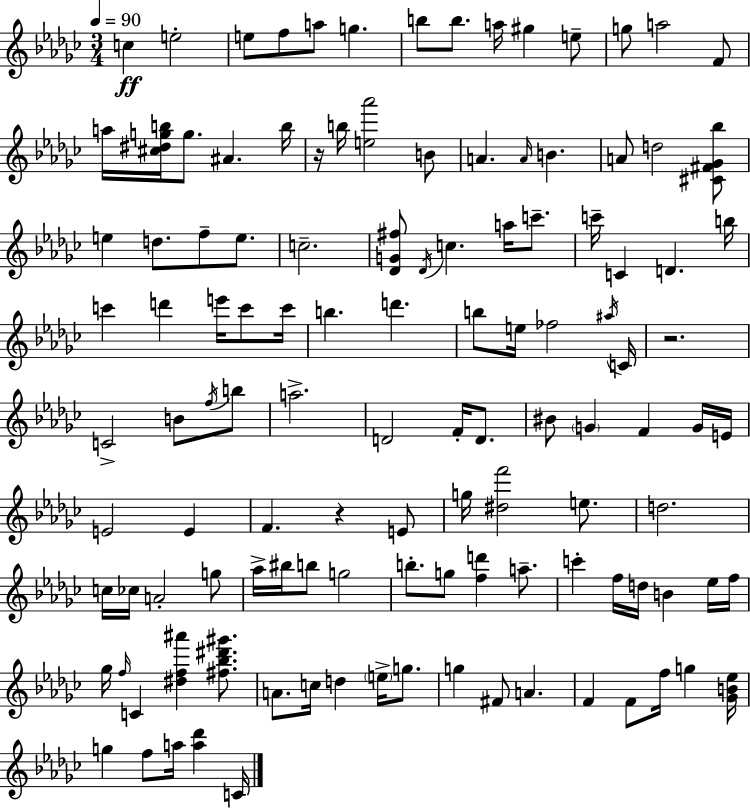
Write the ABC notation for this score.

X:1
T:
M:3/4
L:1/8
Q:1/4=90
K:Ebm
!ff!=c2 .=e4 | =e f =a =g3 | =b =b3/2 =a/2 ^g2 !tenuto!=e | =g =a4 F |
=a/2 [^c^d=g=b]/2 =g3/2 ^A3 =b/2 | z/2 =b/2 [=ea']4 =B | =A3 {=A/2} =B3 | =A =d4 [^C^FGb] |
=e2 =d3/2 !tenuto!f =e3/2 | !tenuto!=c6 | [D=G^f] {/D/2} =c3 =a/2 !tenuto!=c'3/2 | !tenuto!=c'/2 =C2 =D3 =b/2 |
=c'2 =d'2 =e'/2 =c' =c'/2 | =b3 =d'3 | =b =e/2 _f4 {/^a/2} =C/2 | z6 |
!accent!=C4 =B {/f/2} =b | !accent!=a6 | =D4 .F/2 =D3/2 | ^B =G2 F2 =G/2 =E/2 |
=E4 =E2 | F3 z2 =E | =g/2 [^df']4 =e3/2 | =d6 |
=c/2 _c/2 .=A4 =g | !accent!a/2 ^b/2 =b =g4 | .=b3/2 =g [f=d']2 !tenuto!=a3/2 | .=c'2 f/2 =d/2 =B2 e/2 f/2 |
g/2 {f/2} =C2 [^df^a']2 [^fb^d'^g']3/2 | =A3/2 =c/2 =d2 !accent!=e/2 =g3/2 | =g2 ^F =A3 | F2 F f/2 =g2 [_G=Be]/2 |
=g2 f =a/2 [=ad']2 =C/2 |]